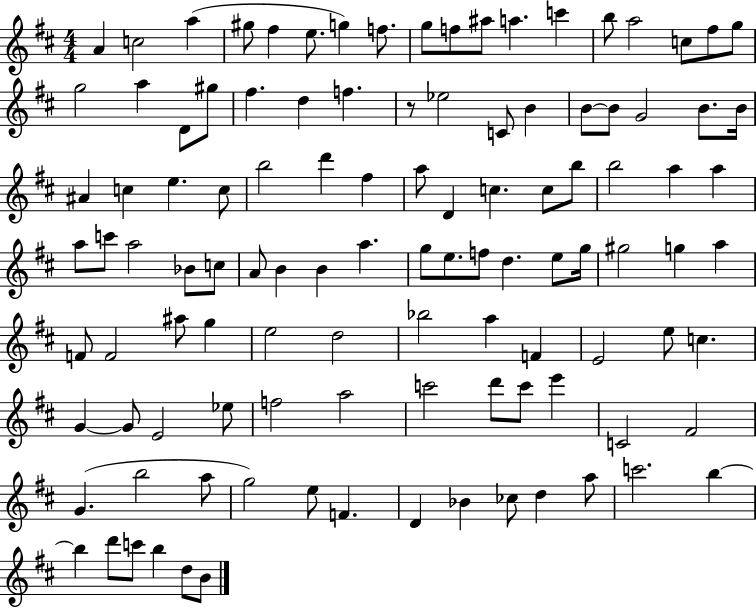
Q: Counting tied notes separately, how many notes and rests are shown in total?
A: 110